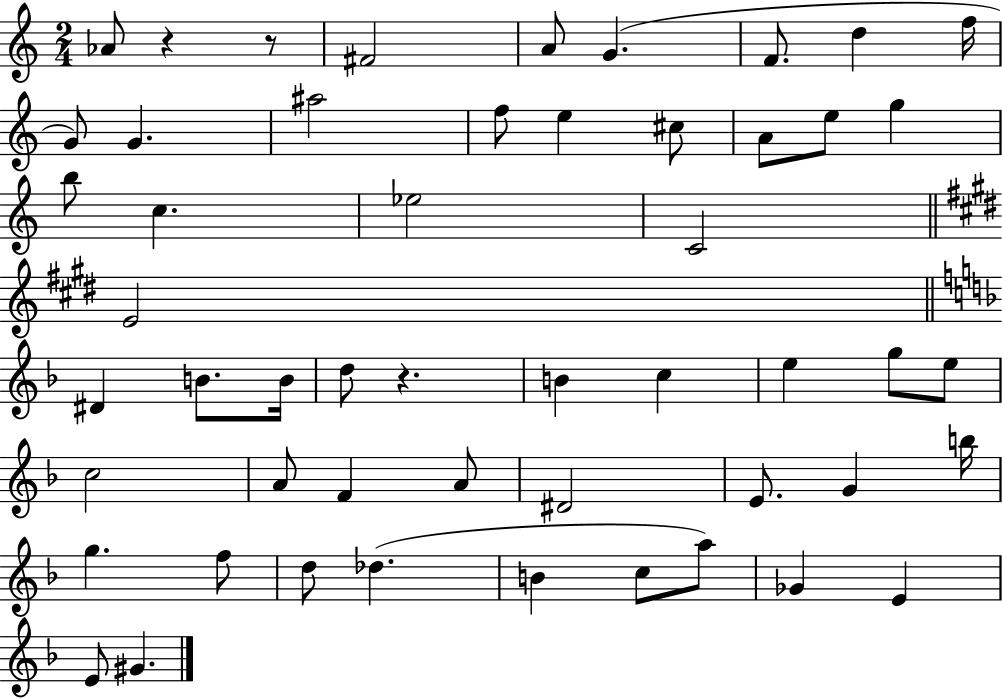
{
  \clef treble
  \numericTimeSignature
  \time 2/4
  \key c \major
  aes'8 r4 r8 | fis'2 | a'8 g'4.( | f'8. d''4 f''16 | \break g'8) g'4. | ais''2 | f''8 e''4 cis''8 | a'8 e''8 g''4 | \break b''8 c''4. | ees''2 | c'2 | \bar "||" \break \key e \major e'2 | \bar "||" \break \key f \major dis'4 b'8. b'16 | d''8 r4. | b'4 c''4 | e''4 g''8 e''8 | \break c''2 | a'8 f'4 a'8 | dis'2 | e'8. g'4 b''16 | \break g''4. f''8 | d''8 des''4.( | b'4 c''8 a''8) | ges'4 e'4 | \break e'8 gis'4. | \bar "|."
}